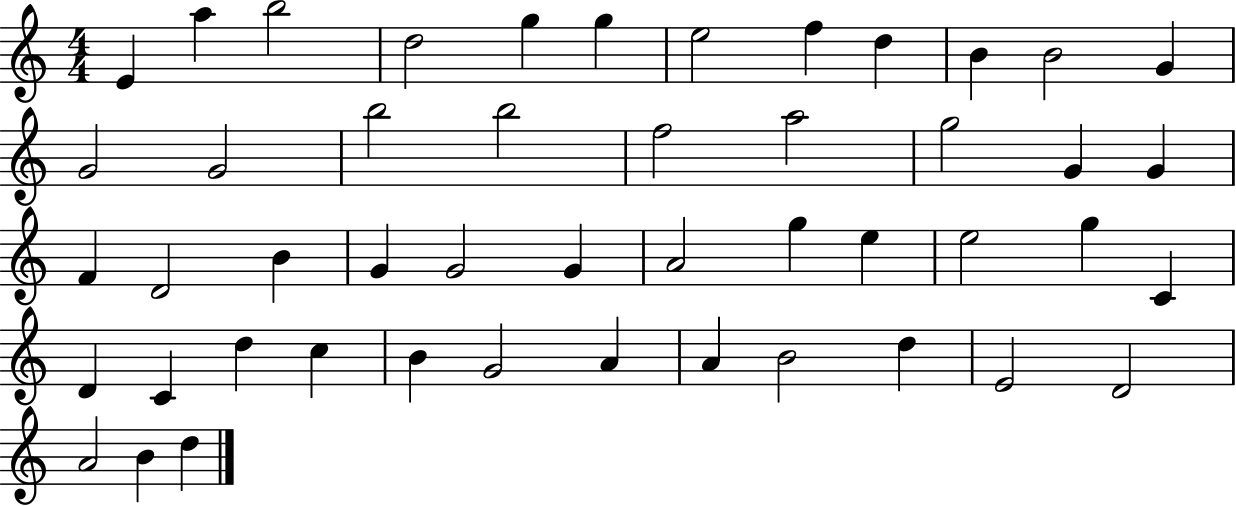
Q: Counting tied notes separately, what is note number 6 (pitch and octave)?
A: G5